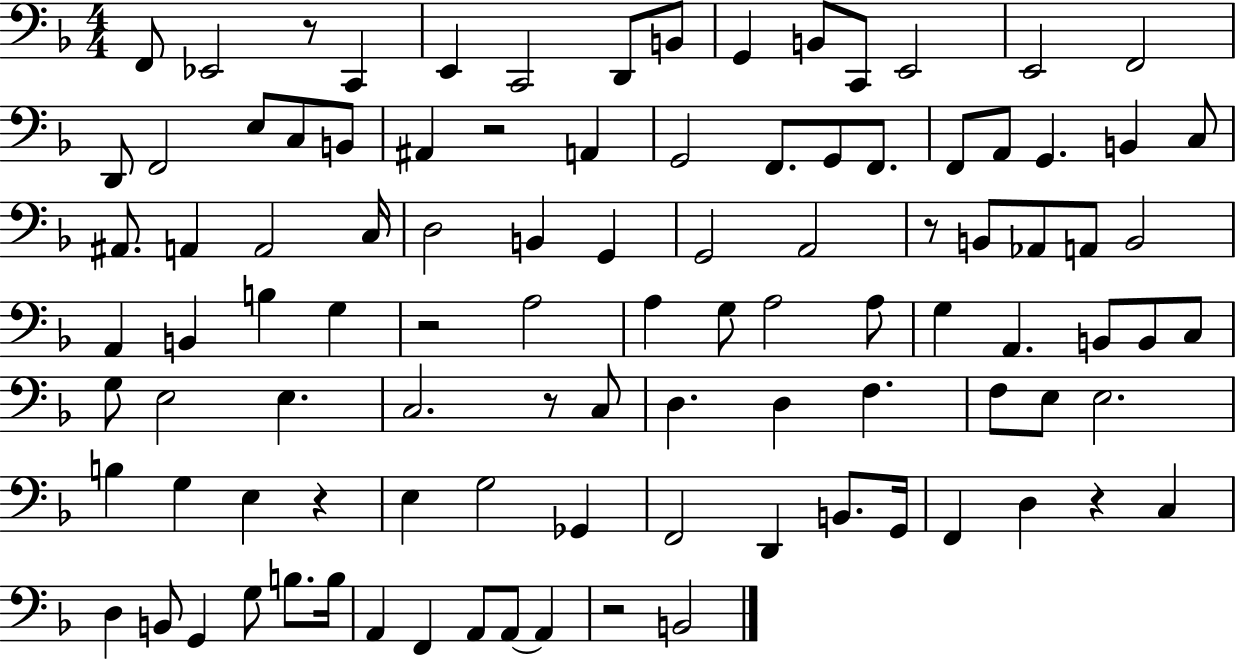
{
  \clef bass
  \numericTimeSignature
  \time 4/4
  \key f \major
  f,8 ees,2 r8 c,4 | e,4 c,2 d,8 b,8 | g,4 b,8 c,8 e,2 | e,2 f,2 | \break d,8 f,2 e8 c8 b,8 | ais,4 r2 a,4 | g,2 f,8. g,8 f,8. | f,8 a,8 g,4. b,4 c8 | \break ais,8. a,4 a,2 c16 | d2 b,4 g,4 | g,2 a,2 | r8 b,8 aes,8 a,8 b,2 | \break a,4 b,4 b4 g4 | r2 a2 | a4 g8 a2 a8 | g4 a,4. b,8 b,8 c8 | \break g8 e2 e4. | c2. r8 c8 | d4. d4 f4. | f8 e8 e2. | \break b4 g4 e4 r4 | e4 g2 ges,4 | f,2 d,4 b,8. g,16 | f,4 d4 r4 c4 | \break d4 b,8 g,4 g8 b8. b16 | a,4 f,4 a,8 a,8~ a,4 | r2 b,2 | \bar "|."
}